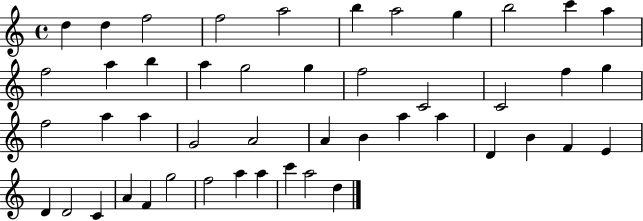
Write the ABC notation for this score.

X:1
T:
M:C
L:1/8
K:C
d2 d2 f4 | f4 a4 | b2 a4 g2 | b4 c'2 a2 |
f4 a2 b2 | a2 g4 g2 | f4 C4 | C4 f2 g2 |
f4 a2 a2 | G4 A4 | A2 B2 a2 a2 | D2 B2 F2 E2 |
D2 D4 C2 | A2 F2 g4 | f4 a2 a2 | c'2 a4 d2 |]